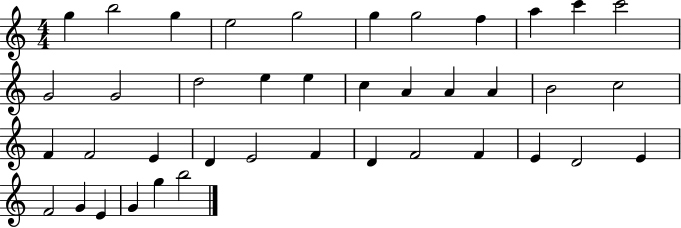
X:1
T:
M:4/4
L:1/8
K:C
g2 b4 g2 | e4 g4 | g2 g4 f2 | a2 c'2 c'4 |
G4 G4 | d4 e2 e2 | c2 A2 A2 A2 | B4 c4 |
F2 F4 E2 | D2 E4 F2 | D2 F4 F2 | E2 D4 E2 |
F4 G2 E2 | G2 g2 b4 |]